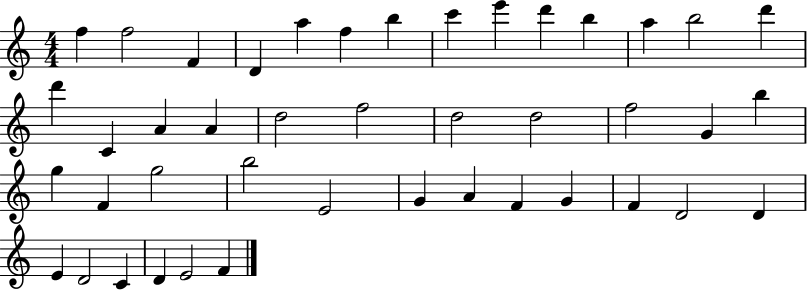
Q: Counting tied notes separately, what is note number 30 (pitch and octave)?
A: E4